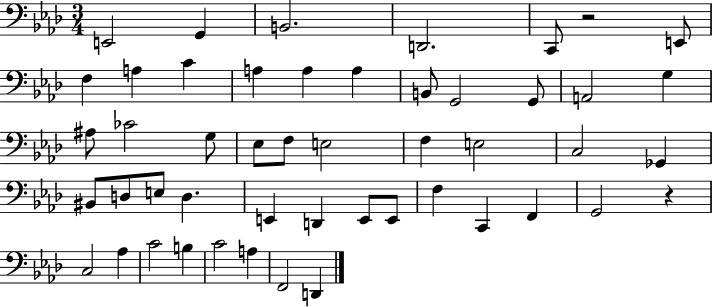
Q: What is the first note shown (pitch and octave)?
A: E2